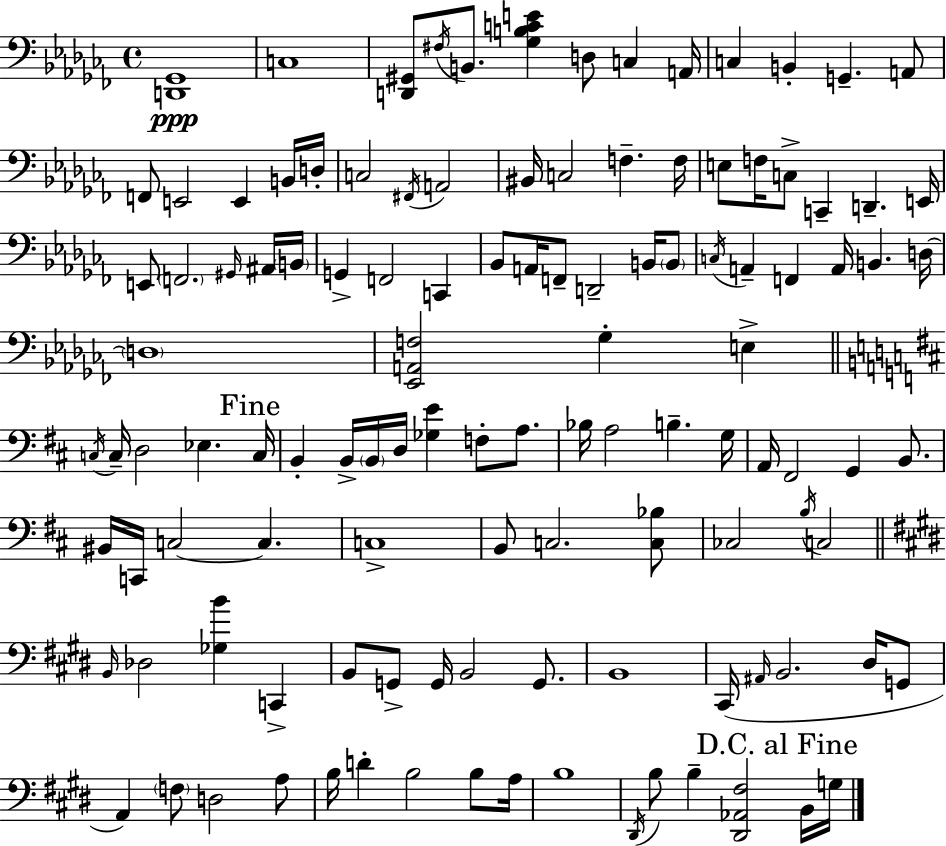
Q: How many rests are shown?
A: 0